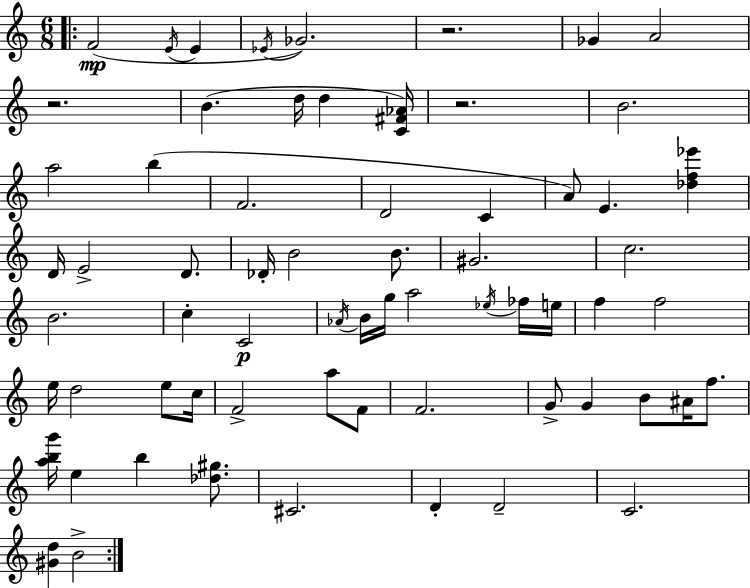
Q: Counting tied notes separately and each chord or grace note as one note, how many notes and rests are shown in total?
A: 66